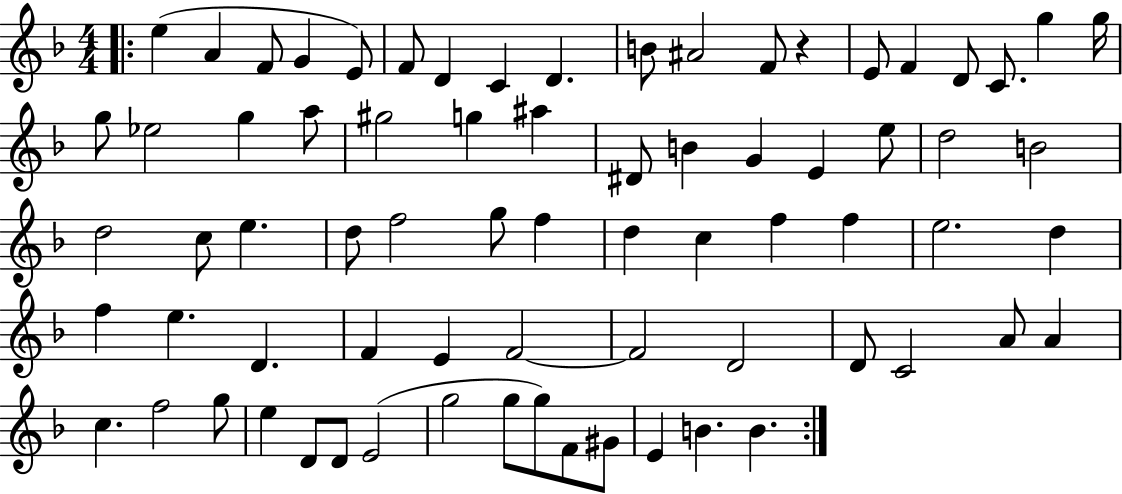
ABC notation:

X:1
T:
M:4/4
L:1/8
K:F
|: (e2 A2 F G2 E) | F D2 C2 D3 | =B ^A4 F z2 | E F2 D C3/2 g2 g/2 |
g _e4 g2 a | ^g4 =g2 ^a2 | ^D =B2 G2 E2 e | d4 =B4 |
d4 c e3 | d f4 g f2 | d2 c2 f2 f2 | e6 d2 |
f2 e3 D3 | F2 E2 F4- | F4 D4 | D C4 A A2 |
c3 f4 g | e2 D D (E4 | g4 g g) F ^G | E2 =B3 =B3 :|